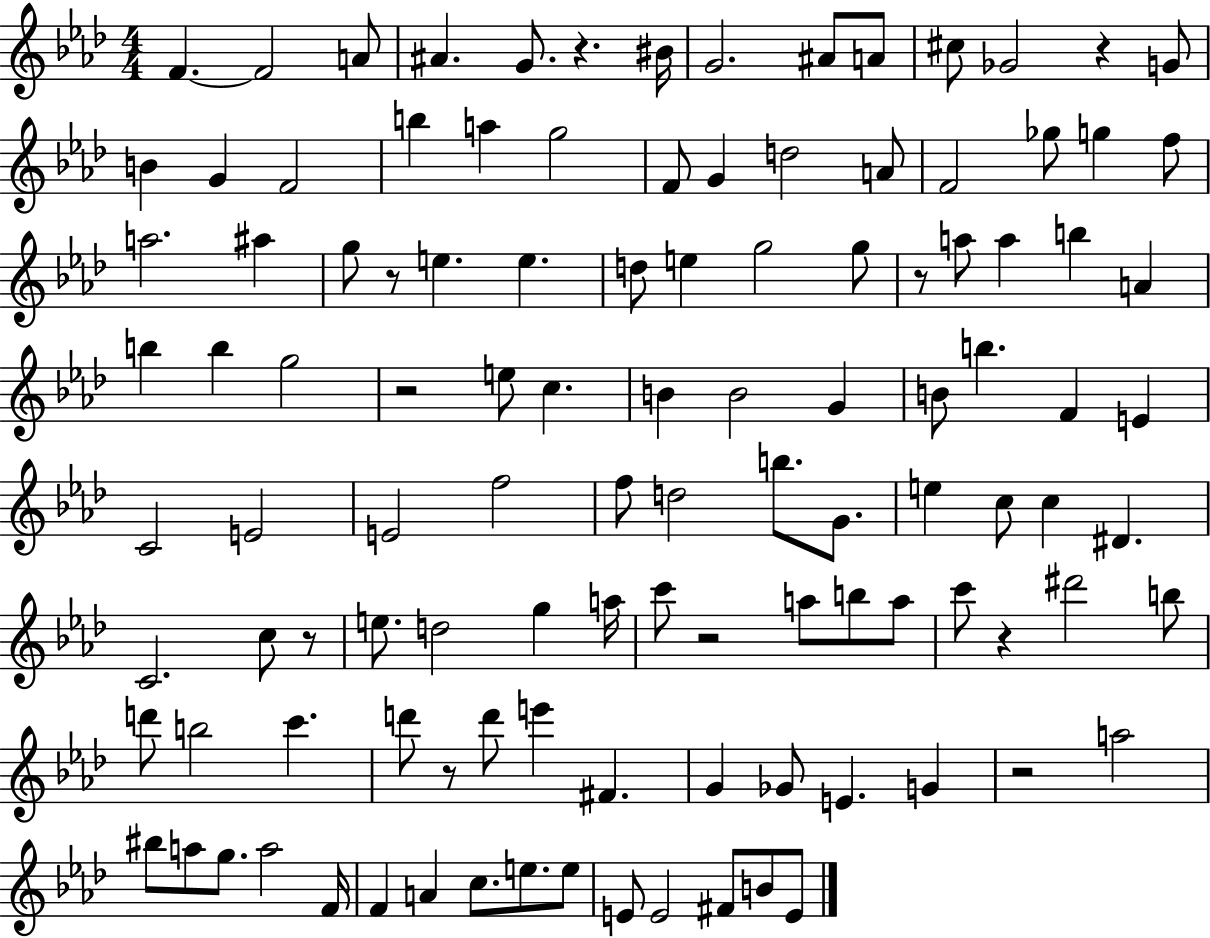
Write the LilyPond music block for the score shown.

{
  \clef treble
  \numericTimeSignature
  \time 4/4
  \key aes \major
  f'4.~ f'2 a'8 | ais'4. g'8. r4. bis'16 | g'2. ais'8 a'8 | cis''8 ges'2 r4 g'8 | \break b'4 g'4 f'2 | b''4 a''4 g''2 | f'8 g'4 d''2 a'8 | f'2 ges''8 g''4 f''8 | \break a''2. ais''4 | g''8 r8 e''4. e''4. | d''8 e''4 g''2 g''8 | r8 a''8 a''4 b''4 a'4 | \break b''4 b''4 g''2 | r2 e''8 c''4. | b'4 b'2 g'4 | b'8 b''4. f'4 e'4 | \break c'2 e'2 | e'2 f''2 | f''8 d''2 b''8. g'8. | e''4 c''8 c''4 dis'4. | \break c'2. c''8 r8 | e''8. d''2 g''4 a''16 | c'''8 r2 a''8 b''8 a''8 | c'''8 r4 dis'''2 b''8 | \break d'''8 b''2 c'''4. | d'''8 r8 d'''8 e'''4 fis'4. | g'4 ges'8 e'4. g'4 | r2 a''2 | \break bis''8 a''8 g''8. a''2 f'16 | f'4 a'4 c''8. e''8. e''8 | e'8 e'2 fis'8 b'8 e'8 | \bar "|."
}